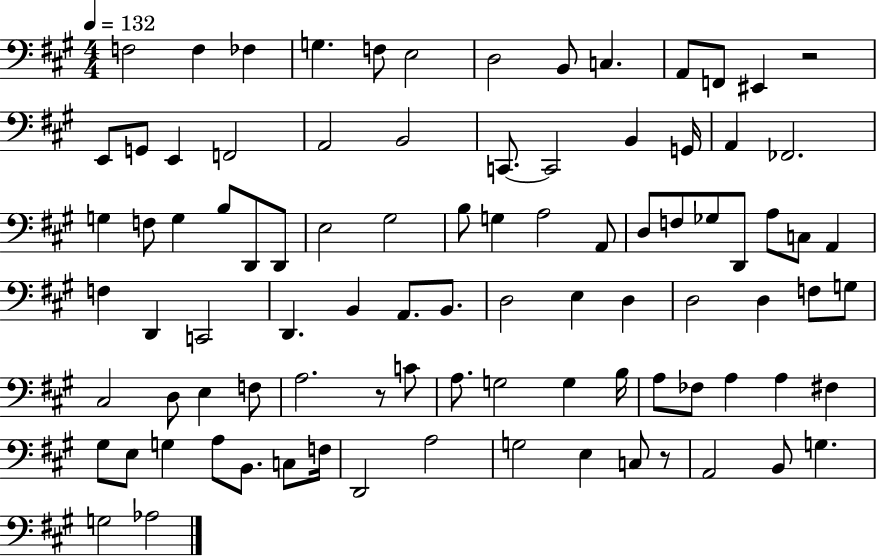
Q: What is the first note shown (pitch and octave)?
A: F3